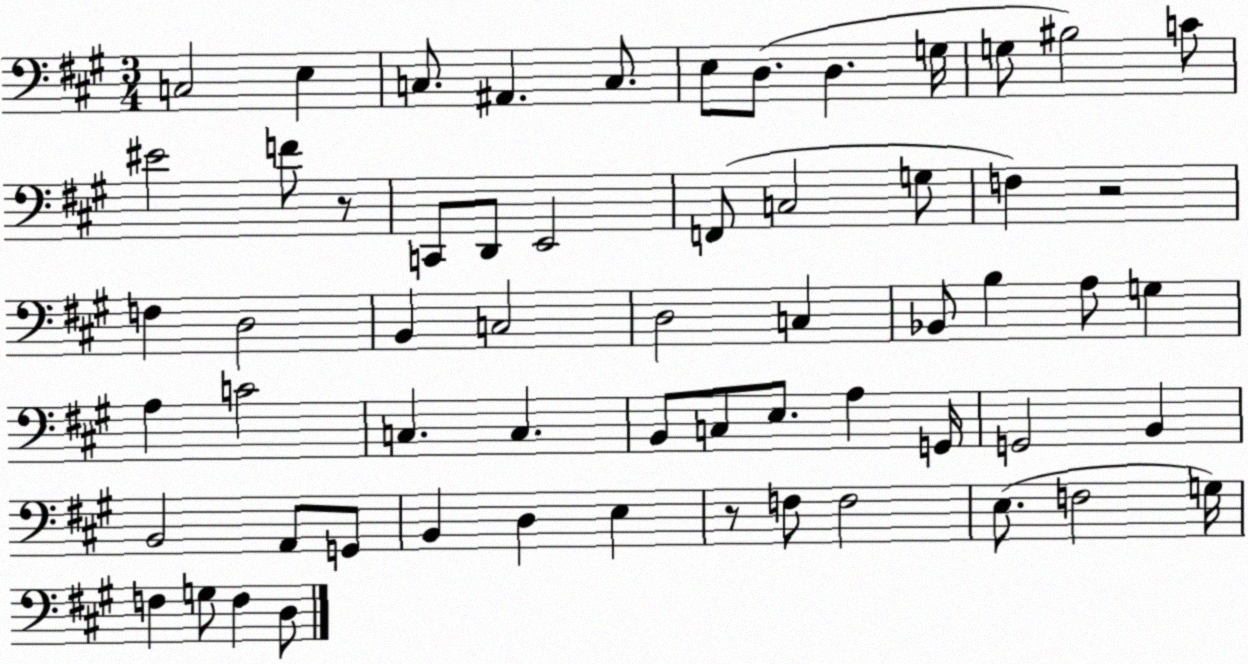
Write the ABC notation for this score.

X:1
T:
M:3/4
L:1/8
K:A clef=bass
=C,4 E,2 | =C,3/2 ^A,,3 =C,3/2 | E, (D,3/2 D,3 =G,/2 | =G, ^B,4) =C |
^E4 =F z | =C,, D,, E,,4 | (=F,, =C,4 =G, | =F,2) z4 |
=F,2 D,4 | B,,2 =C,4 | D,4 =C,2 | _B,, =B,2 A, =G,2 |
A,2 =C4 | =C,3 =C,3 | B,, =C, E,3/2 A,2 =G,,/2 | =G,,4 B,,2 |
B,,4 A,, =G,, | B,,2 D,2 E,2 | z =F, =F,4 | (E,3/2 =F,4 =G,/2) |
=F,2 =G, =F,2 D, |]